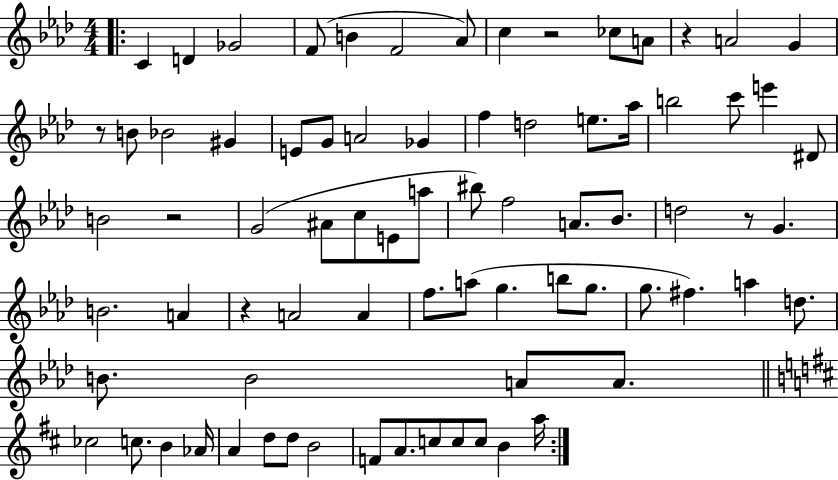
X:1
T:
M:4/4
L:1/8
K:Ab
|: C2 =D2 _G4 | (F =B2 F4 A) | c2 z4 _c =A | z2 =A4 G2 |
z =B _B4 ^G2 | =E G =A4 _G2 | f2 =d4 =e3/2 a/2 | =b4 c' =e'2 ^D |
=B4 z4 | (G4 ^A c =E =a | ^b) f4 =A3/2 _B3/2 | =d4 z G3 |
=B6 =A2 | z2 =A4 =A2 | f3/2 (=a g3 =b g3/2 | g3/2 ^f3) =a2 =d3/2 |
=B3/2 =B4 =A =A3/2 ||
K:D
_c4 =c3/2 B2 _A/2 | A2 d d B4 | =F A3/2 =c =c =c B2 a/2 :|